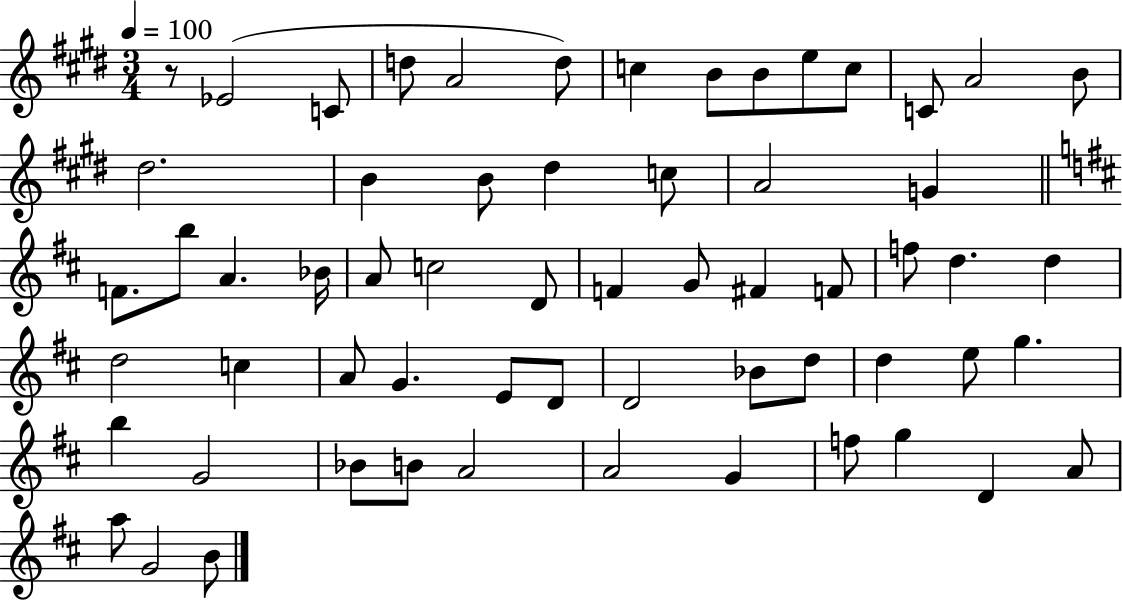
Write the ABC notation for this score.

X:1
T:
M:3/4
L:1/8
Q:1/4=100
K:E
z (_E4 =C | =d A4 =d) | =c2 B B e =c | =C A4 B |
d6 | B2 B d2 =c | A4 =G2 ||
K:D
=F3/2 b A3 _B/2 | A =c4 D | =F2 G ^F2 =F | =f d3 d2 |
d4 =c2 | A G3 E D | D4 _B d | d2 e g3 |
b2 G4 | _B =B A4 | A4 G2 | =f g2 D2 A |
a G4 B |]